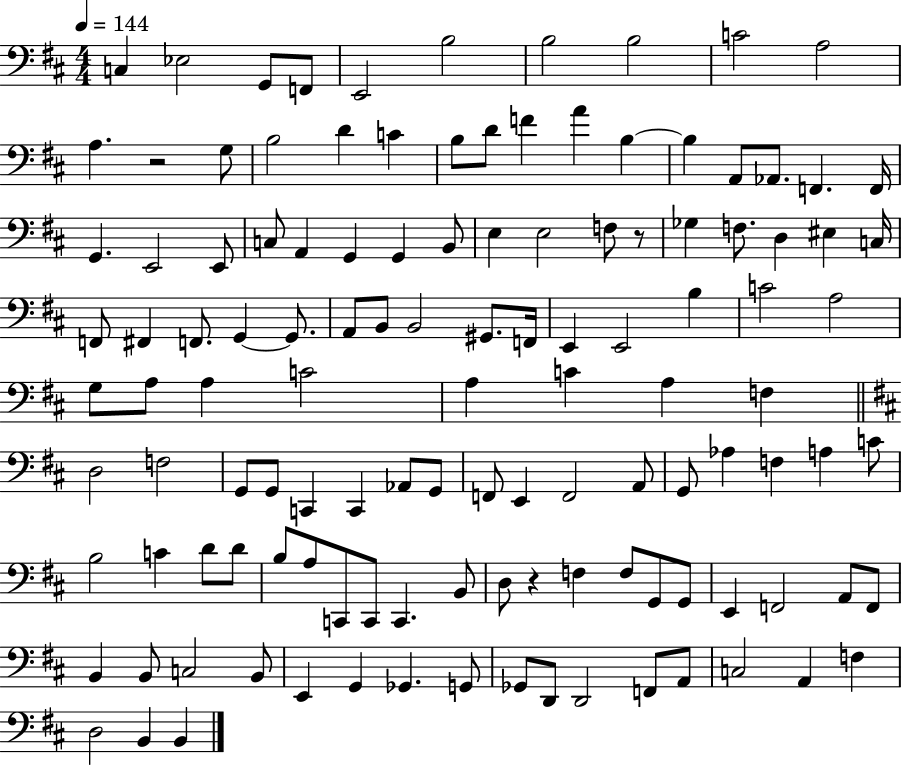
C3/q Eb3/h G2/e F2/e E2/h B3/h B3/h B3/h C4/h A3/h A3/q. R/h G3/e B3/h D4/q C4/q B3/e D4/e F4/q A4/q B3/q B3/q A2/e Ab2/e. F2/q. F2/s G2/q. E2/h E2/e C3/e A2/q G2/q G2/q B2/e E3/q E3/h F3/e R/e Gb3/q F3/e. D3/q E#3/q C3/s F2/e F#2/q F2/e. G2/q G2/e. A2/e B2/e B2/h G#2/e. F2/s E2/q E2/h B3/q C4/h A3/h G3/e A3/e A3/q C4/h A3/q C4/q A3/q F3/q D3/h F3/h G2/e G2/e C2/q C2/q Ab2/e G2/e F2/e E2/q F2/h A2/e G2/e Ab3/q F3/q A3/q C4/e B3/h C4/q D4/e D4/e B3/e A3/e C2/e C2/e C2/q. B2/e D3/e R/q F3/q F3/e G2/e G2/e E2/q F2/h A2/e F2/e B2/q B2/e C3/h B2/e E2/q G2/q Gb2/q. G2/e Gb2/e D2/e D2/h F2/e A2/e C3/h A2/q F3/q D3/h B2/q B2/q